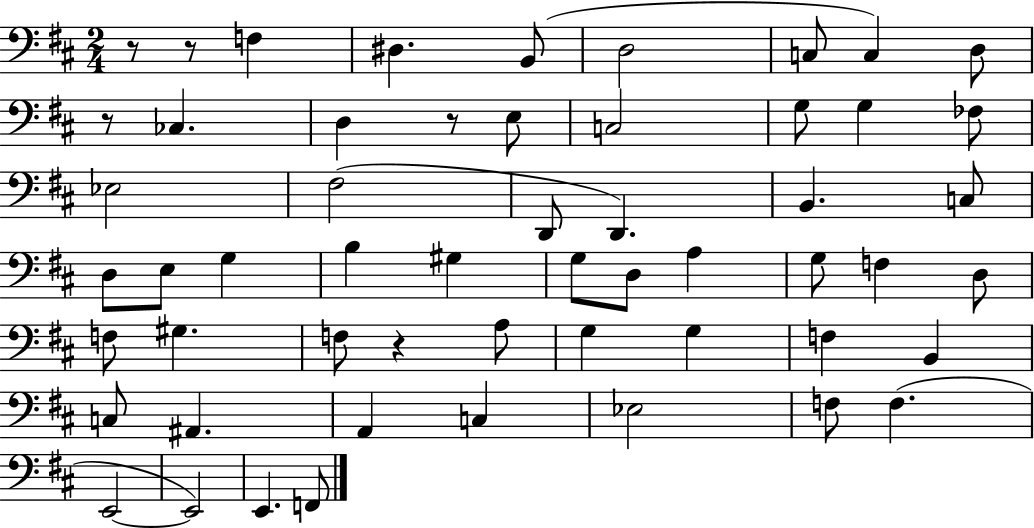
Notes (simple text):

R/e R/e F3/q D#3/q. B2/e D3/h C3/e C3/q D3/e R/e Cb3/q. D3/q R/e E3/e C3/h G3/e G3/q Fb3/e Eb3/h F#3/h D2/e D2/q. B2/q. C3/e D3/e E3/e G3/q B3/q G#3/q G3/e D3/e A3/q G3/e F3/q D3/e F3/e G#3/q. F3/e R/q A3/e G3/q G3/q F3/q B2/q C3/e A#2/q. A2/q C3/q Eb3/h F3/e F3/q. E2/h E2/h E2/q. F2/e